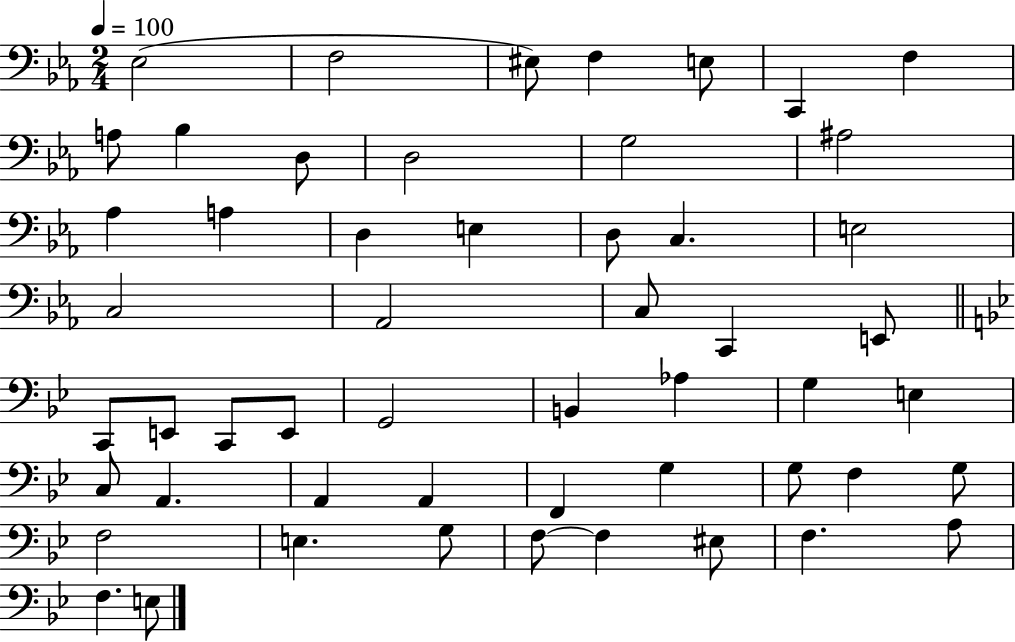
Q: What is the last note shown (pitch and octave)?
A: E3